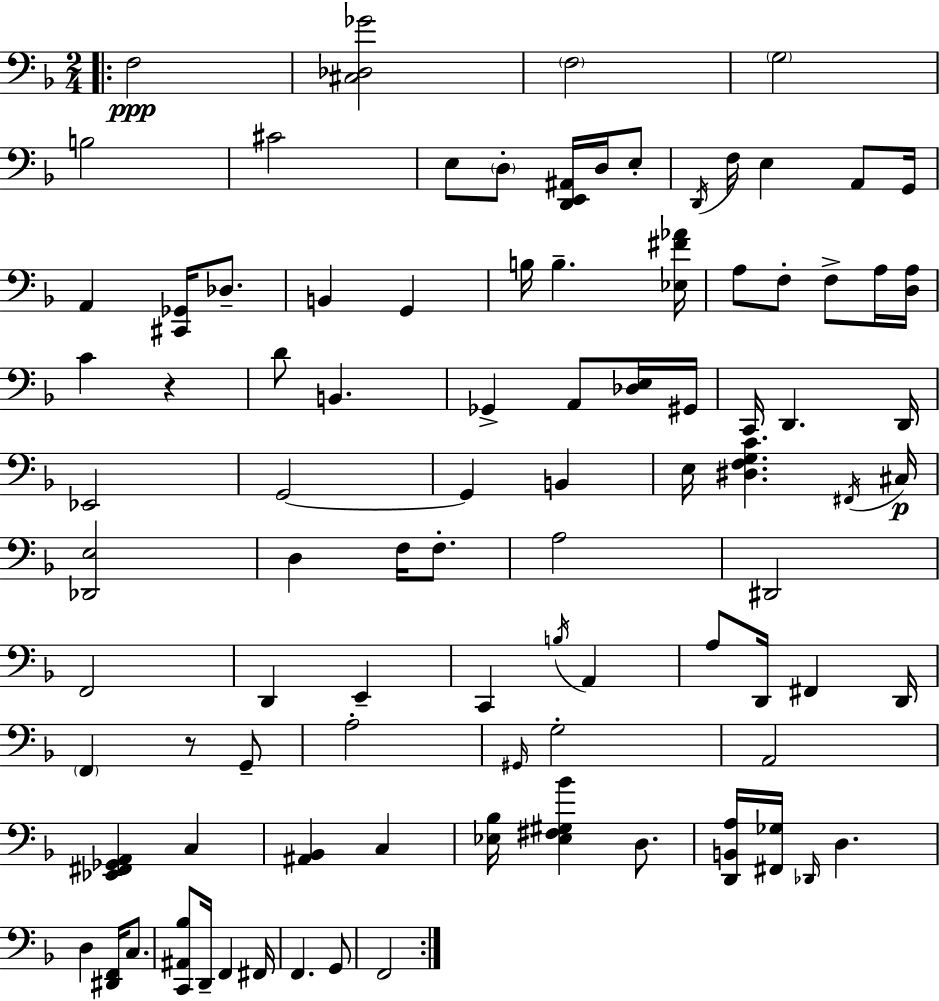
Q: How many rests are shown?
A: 2